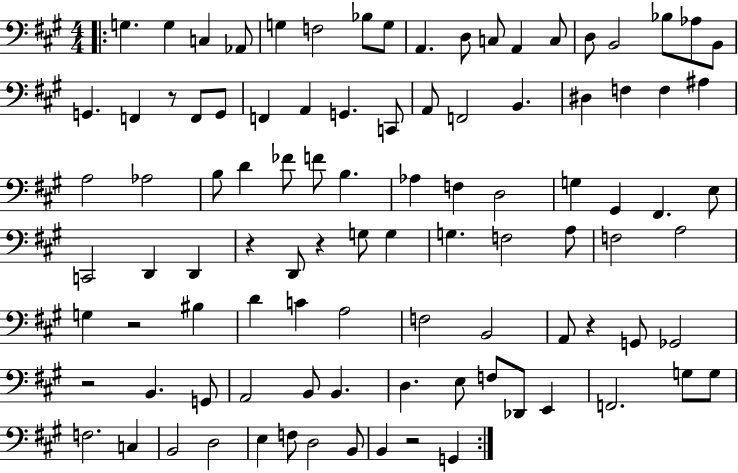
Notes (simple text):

G3/q. G3/q C3/q Ab2/e G3/q F3/h Bb3/e G3/e A2/q. D3/e C3/e A2/q C3/e D3/e B2/h Bb3/e Ab3/e B2/e G2/q. F2/q R/e F2/e G2/e F2/q A2/q G2/q. C2/e A2/e F2/h B2/q. D#3/q F3/q F3/q A#3/q A3/h Ab3/h B3/e D4/q Fb4/e F4/e B3/q. Ab3/q F3/q D3/h G3/q G#2/q F#2/q. E3/e C2/h D2/q D2/q R/q D2/e R/q G3/e G3/q G3/q. F3/h A3/e F3/h A3/h G3/q R/h B#3/q D4/q C4/q A3/h F3/h B2/h A2/e R/q G2/e Gb2/h R/h B2/q. G2/e A2/h B2/e B2/q. D3/q. E3/e F3/e Db2/e E2/q F2/h. G3/e G3/e F3/h. C3/q B2/h D3/h E3/q F3/e D3/h B2/e B2/q R/h G2/q